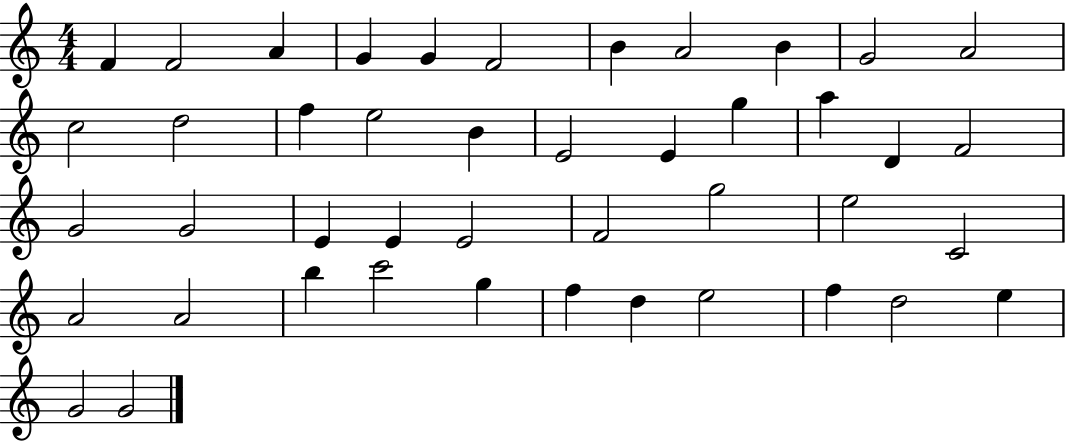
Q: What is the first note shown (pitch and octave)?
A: F4